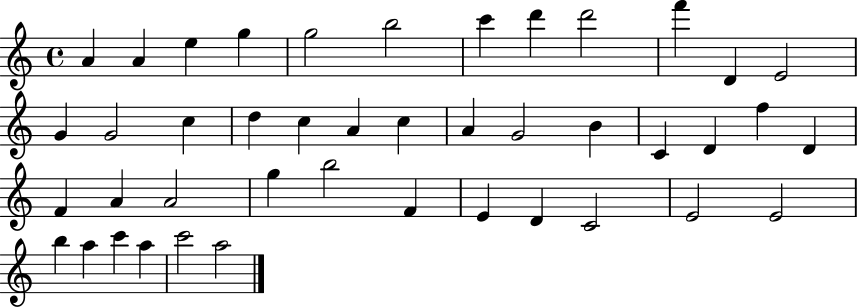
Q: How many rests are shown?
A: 0